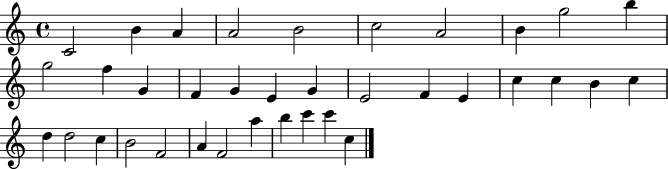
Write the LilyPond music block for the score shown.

{
  \clef treble
  \time 4/4
  \defaultTimeSignature
  \key c \major
  c'2 b'4 a'4 | a'2 b'2 | c''2 a'2 | b'4 g''2 b''4 | \break g''2 f''4 g'4 | f'4 g'4 e'4 g'4 | e'2 f'4 e'4 | c''4 c''4 b'4 c''4 | \break d''4 d''2 c''4 | b'2 f'2 | a'4 f'2 a''4 | b''4 c'''4 c'''4 c''4 | \break \bar "|."
}